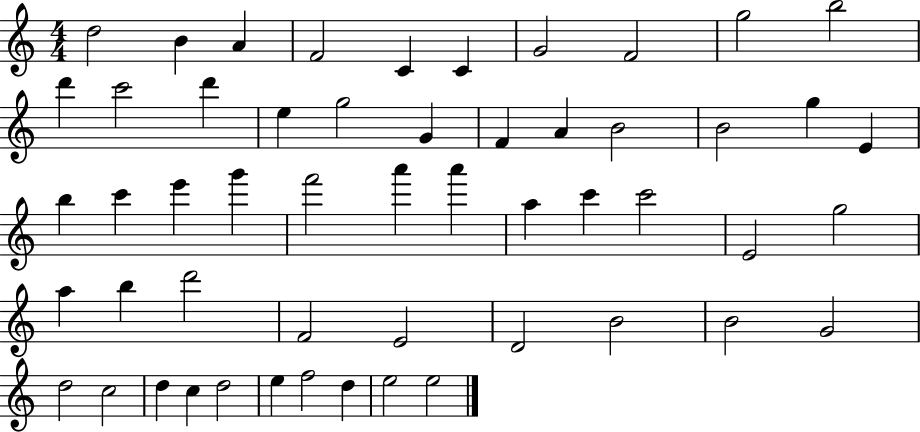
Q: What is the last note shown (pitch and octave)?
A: E5